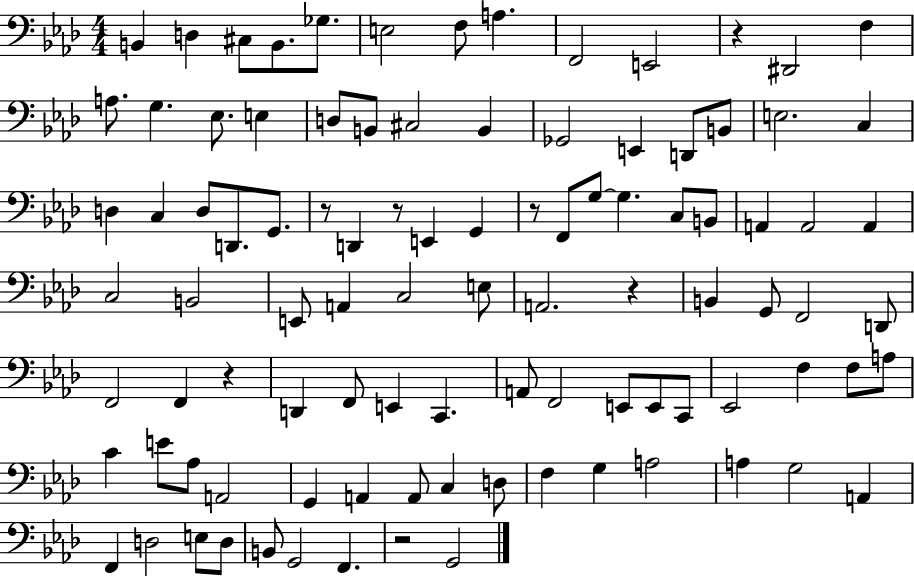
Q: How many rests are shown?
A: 7